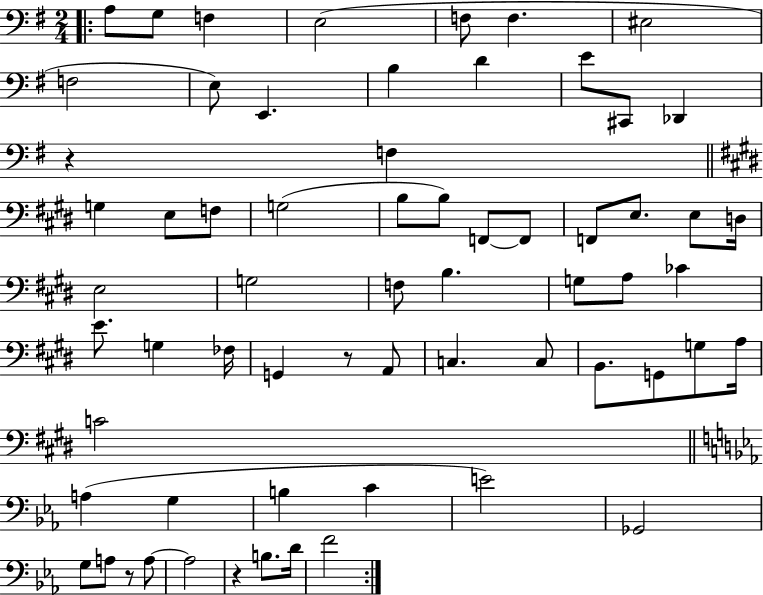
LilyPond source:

{
  \clef bass
  \numericTimeSignature
  \time 2/4
  \key g \major
  \repeat volta 2 { \bar ".|:" a8 g8 f4 | e2( | f8 f4. | eis2 | \break f2 | e8) e,4. | b4 d'4 | e'8 cis,8 des,4 | \break r4 f4 | \bar "||" \break \key e \major g4 e8 f8 | g2( | b8 b8) f,8~ f,8 | f,8 e8. e8 d16 | \break e2 | g2 | f8 b4. | g8 a8 ces'4 | \break e'8. g4 fes16 | g,4 r8 a,8 | c4. c8 | b,8. g,8 g8 a16 | \break c'2 | \bar "||" \break \key c \minor a4( g4 | b4 c'4 | e'2) | ges,2 | \break g8 a8 r8 a8~ | a2 | r4 b8. d'16 | f'2 | \break }
}